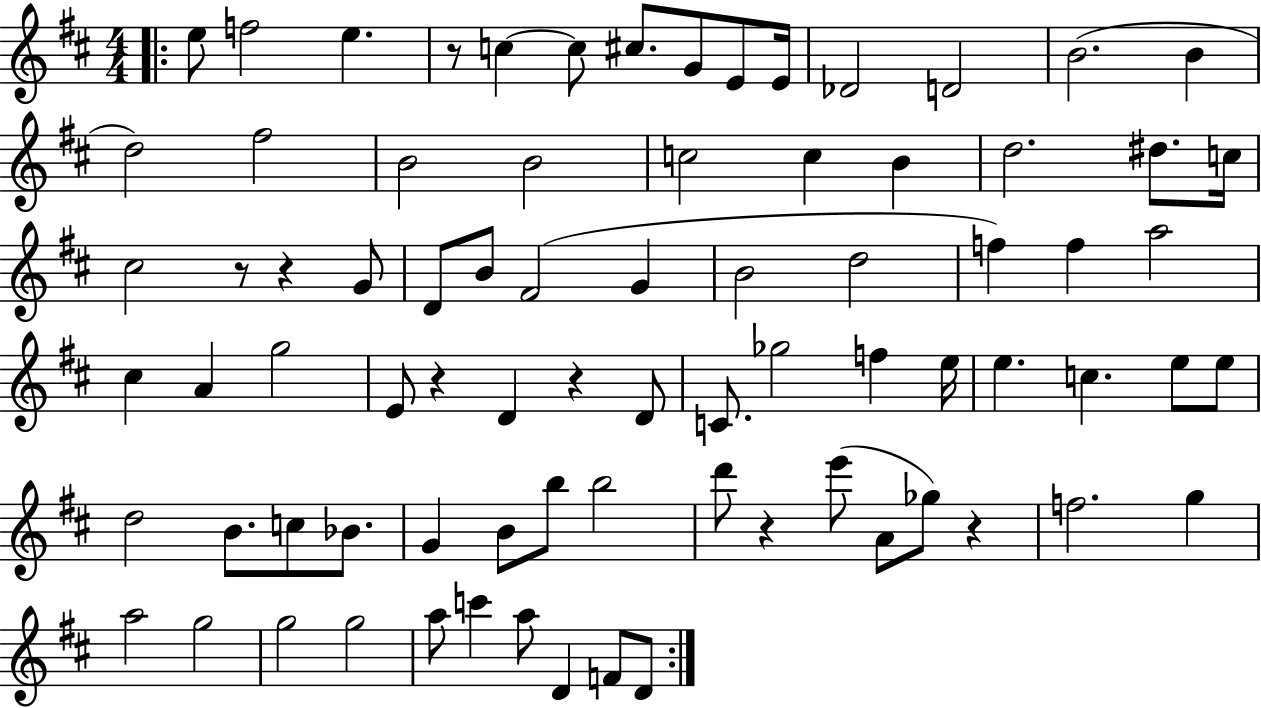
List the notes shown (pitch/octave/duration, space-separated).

E5/e F5/h E5/q. R/e C5/q C5/e C#5/e. G4/e E4/e E4/s Db4/h D4/h B4/h. B4/q D5/h F#5/h B4/h B4/h C5/h C5/q B4/q D5/h. D#5/e. C5/s C#5/h R/e R/q G4/e D4/e B4/e F#4/h G4/q B4/h D5/h F5/q F5/q A5/h C#5/q A4/q G5/h E4/e R/q D4/q R/q D4/e C4/e. Gb5/h F5/q E5/s E5/q. C5/q. E5/e E5/e D5/h B4/e. C5/e Bb4/e. G4/q B4/e B5/e B5/h D6/e R/q E6/e A4/e Gb5/e R/q F5/h. G5/q A5/h G5/h G5/h G5/h A5/e C6/q A5/e D4/q F4/e D4/e